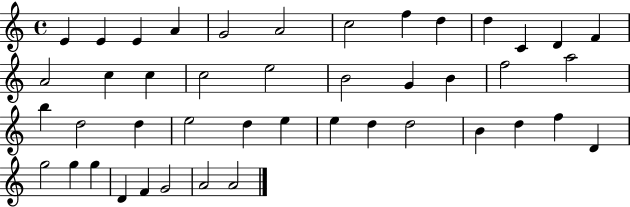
X:1
T:
M:C
L:1/8
K:C
E2 E2 E2 A2 | G4 A4 | c4 f2 d2 | d2 C2 D2 F2 |
A4 c2 c2 | c4 e4 | B4 G2 B2 | f4 a4 |
b2 d4 d2 | e4 d2 e2 | e2 d2 d4 | B2 d2 f2 D2 |
g4 g2 g2 | D2 F2 G4 | A4 A4 |]